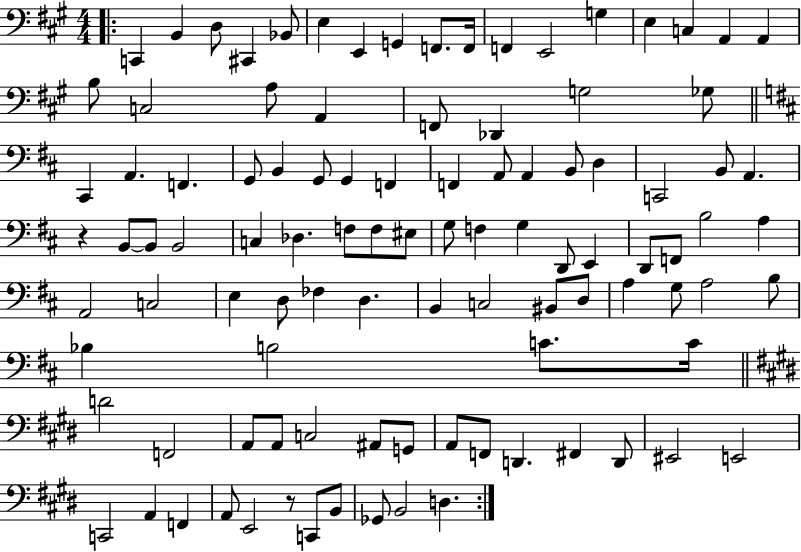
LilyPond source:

{
  \clef bass
  \numericTimeSignature
  \time 4/4
  \key a \major
  \repeat volta 2 { \bar ".|:" c,4 b,4 d8 cis,4 bes,8 | e4 e,4 g,4 f,8. f,16 | f,4 e,2 g4 | e4 c4 a,4 a,4 | \break b8 c2 a8 a,4 | f,8 des,4 g2 ges8 | \bar "||" \break \key d \major cis,4 a,4. f,4. | g,8 b,4 g,8 g,4 f,4 | f,4 a,8 a,4 b,8 d4 | c,2 b,8 a,4. | \break r4 b,8~ b,8 b,2 | c4 des4. f8 f8 eis8 | g8 f4 g4 d,8 e,4 | d,8 f,8 b2 a4 | \break a,2 c2 | e4 d8 fes4 d4. | b,4 c2 bis,8 d8 | a4 g8 a2 b8 | \break bes4 b2 c'8. c'16 | \bar "||" \break \key e \major d'2 f,2 | a,8 a,8 c2 ais,8 g,8 | a,8 f,8 d,4. fis,4 d,8 | eis,2 e,2 | \break c,2 a,4 f,4 | a,8 e,2 r8 c,8 b,8 | ges,8 b,2 d4. | }
}